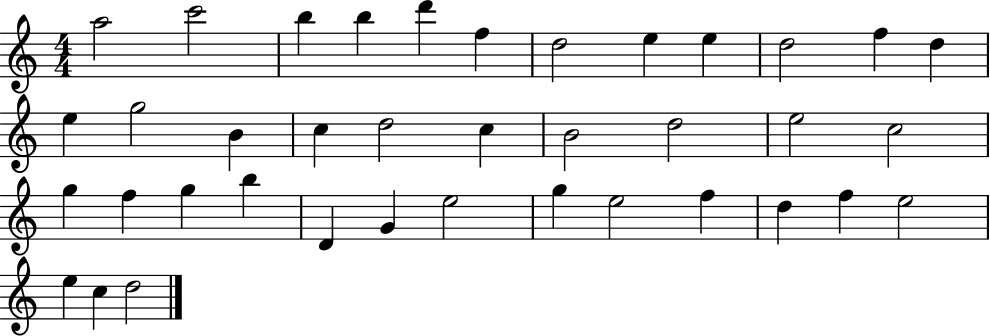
{
  \clef treble
  \numericTimeSignature
  \time 4/4
  \key c \major
  a''2 c'''2 | b''4 b''4 d'''4 f''4 | d''2 e''4 e''4 | d''2 f''4 d''4 | \break e''4 g''2 b'4 | c''4 d''2 c''4 | b'2 d''2 | e''2 c''2 | \break g''4 f''4 g''4 b''4 | d'4 g'4 e''2 | g''4 e''2 f''4 | d''4 f''4 e''2 | \break e''4 c''4 d''2 | \bar "|."
}